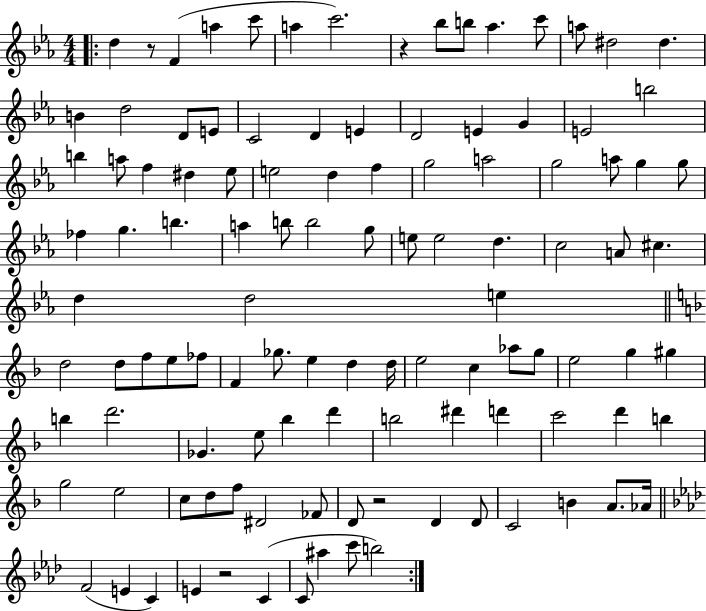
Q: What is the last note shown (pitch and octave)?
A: B5